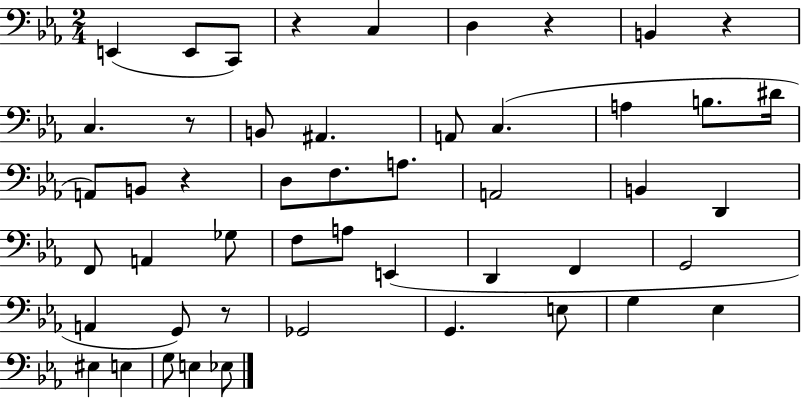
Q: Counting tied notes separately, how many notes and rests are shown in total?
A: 49